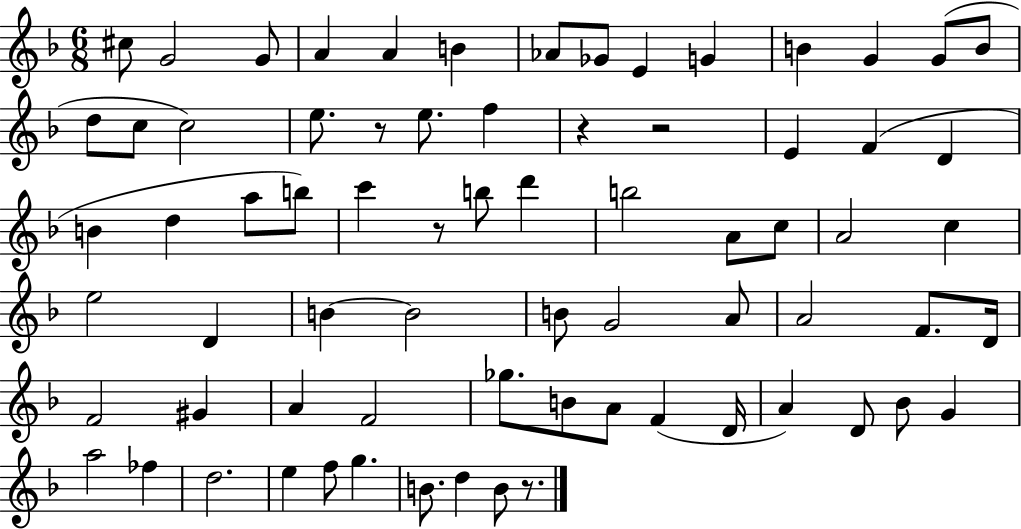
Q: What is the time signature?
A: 6/8